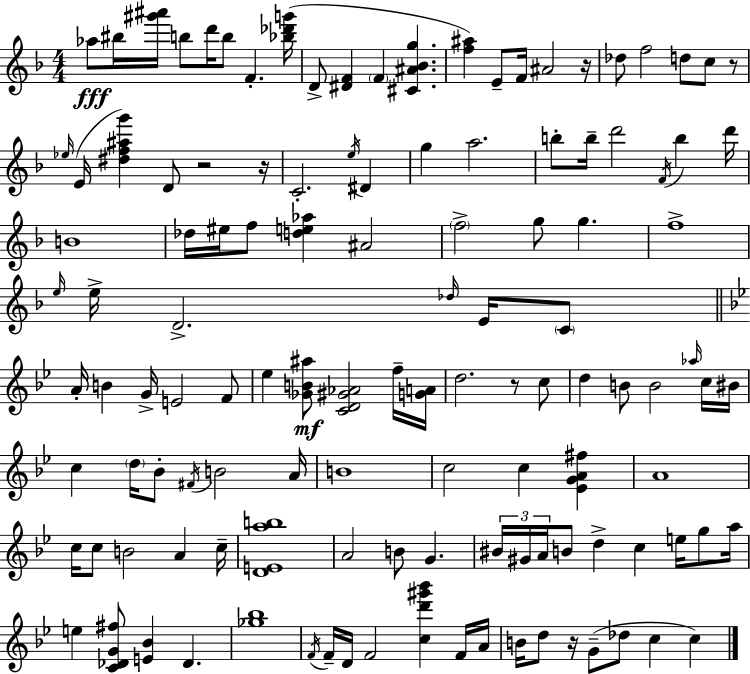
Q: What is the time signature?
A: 4/4